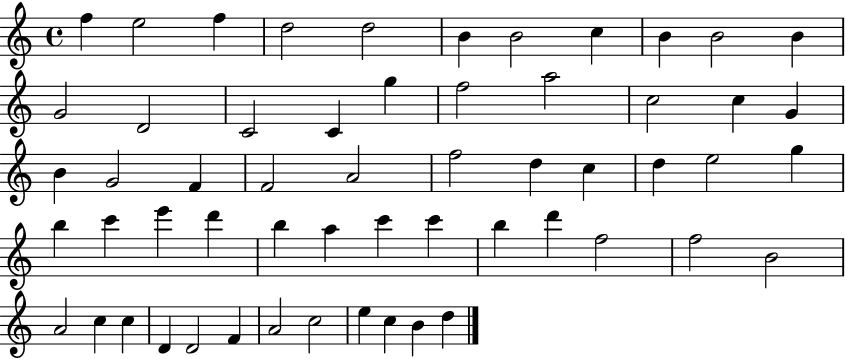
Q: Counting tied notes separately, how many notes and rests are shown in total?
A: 57